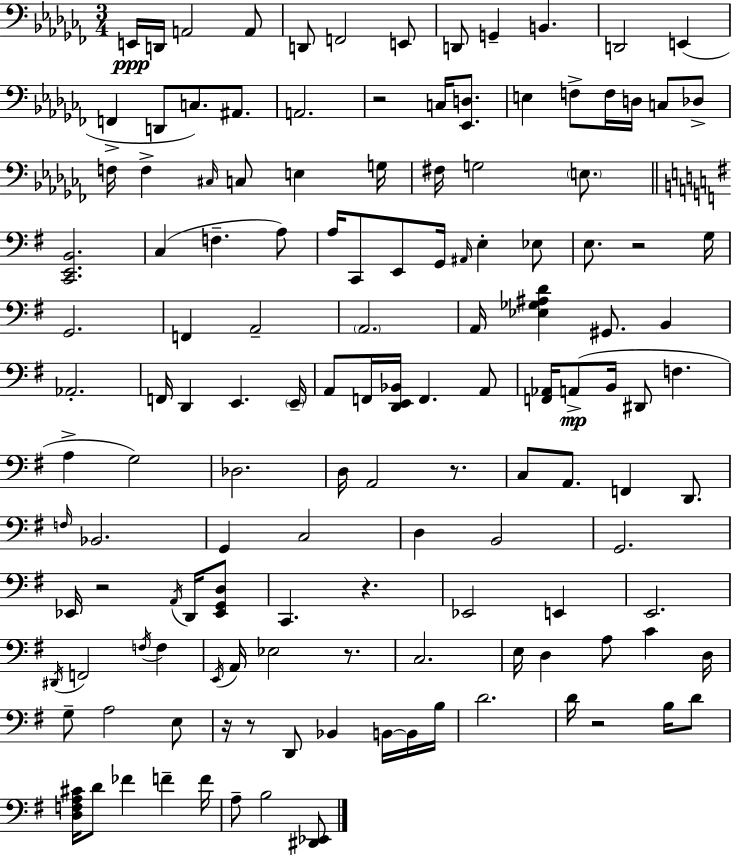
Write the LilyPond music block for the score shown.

{
  \clef bass
  \numericTimeSignature
  \time 3/4
  \key aes \minor
  e,16\ppp d,16 a,2 a,8 | d,8 f,2 e,8 | d,8 g,4-- b,4. | d,2 e,4( | \break f,4-> d,8 c8.) ais,8. | a,2. | r2 c16 <ees, d>8. | e4 f8-> f16 d16 c8 des8-> | \break f16 f4-> \grace { cis16 } c8 e4 g16 | fis16 g2 \parenthesize e8. | \bar "||" \break \key g \major <c, e, b,>2. | c4( f4.-- a8) | a16 c,8 e,8 g,16 \grace { ais,16 } e4-. ees8 | e8. r2 g16 | \break g,2. | f,4 a,2-- | \parenthesize a,2. | a,16 <ees ges ais d'>4 gis,8. b,4 | \break aes,2.-. | f,16 d,4 e,4. \parenthesize e,16-- | a,8 f,16 <d, e, bes,>16 f,4. a,8 | <f, aes,>16 a,8->(\mp b,16 dis,8 f4. | \break a4-> g2) | des2. | d16 a,2 r8. | c8 a,8. f,4 d,8. | \break \grace { f16 } bes,2. | g,4 c2 | d4 b,2 | g,2. | \break ees,16 r2 \acciaccatura { a,16 } d,16 <ees, g, d>8 | c,4. r4. | ees,2 e,4 | e,2. | \break \acciaccatura { dis,16 } f,2 \acciaccatura { f16 } f4 | \acciaccatura { e,16 } a,16 ees2 r8. | c2. | e16 d4 a8 c'4 d16 | \break g8-- a2 e8 | r16 r8 d,8 bes,4 b,16~ b,16 b16 | d'2. | d'16 r2 b16 d'8 | \break <d f a cis'>16 d'8 fes'4 f'4-- f'16 | a8-- b2 <dis, ees,>8 | \bar "|."
}